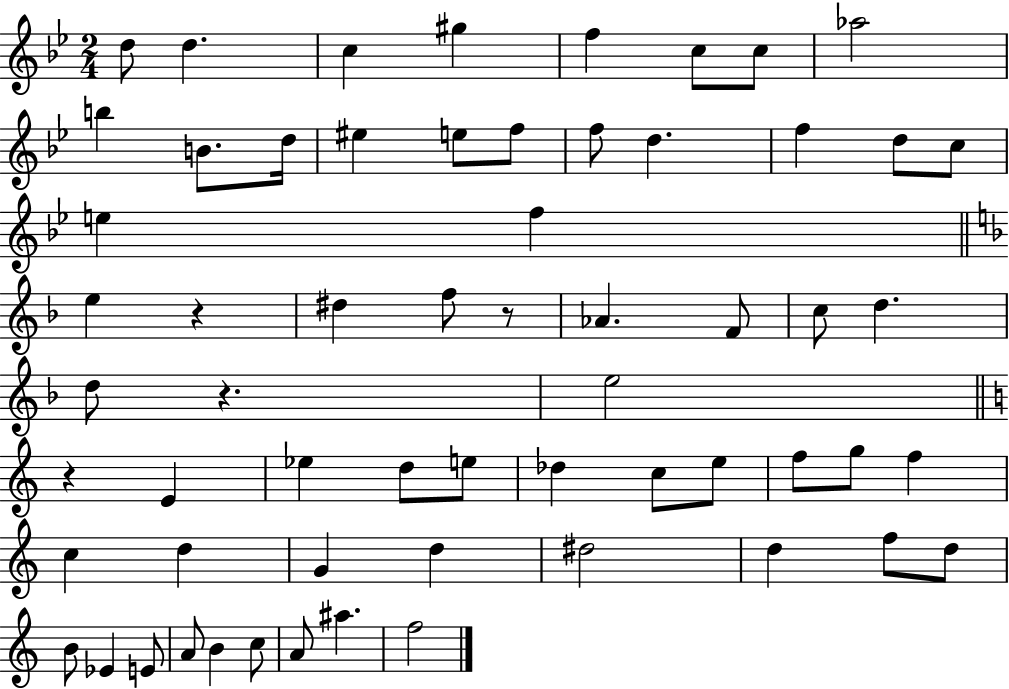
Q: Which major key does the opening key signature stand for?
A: Bb major